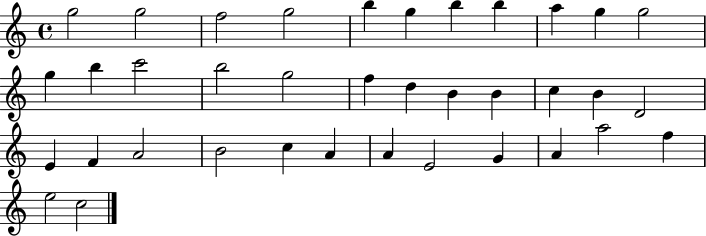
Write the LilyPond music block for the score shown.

{
  \clef treble
  \time 4/4
  \defaultTimeSignature
  \key c \major
  g''2 g''2 | f''2 g''2 | b''4 g''4 b''4 b''4 | a''4 g''4 g''2 | \break g''4 b''4 c'''2 | b''2 g''2 | f''4 d''4 b'4 b'4 | c''4 b'4 d'2 | \break e'4 f'4 a'2 | b'2 c''4 a'4 | a'4 e'2 g'4 | a'4 a''2 f''4 | \break e''2 c''2 | \bar "|."
}